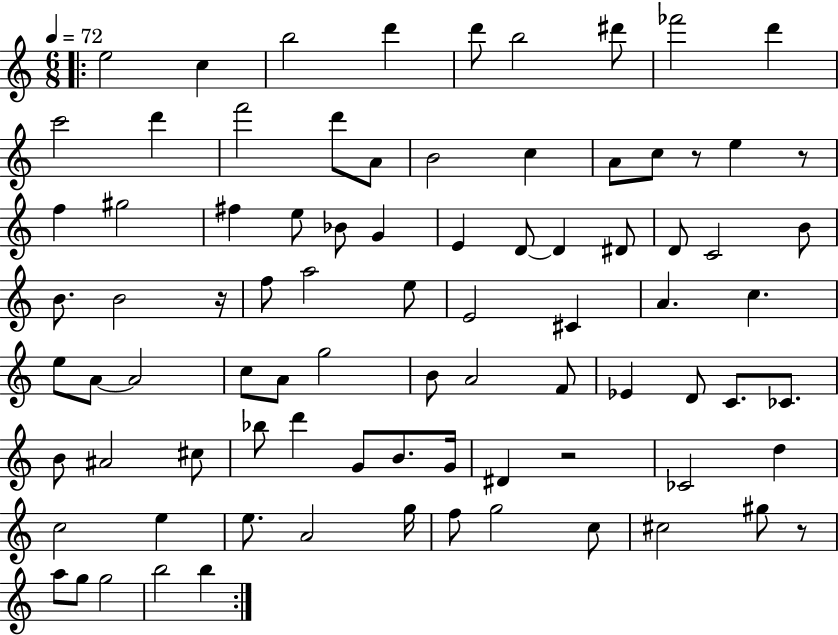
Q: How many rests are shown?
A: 5